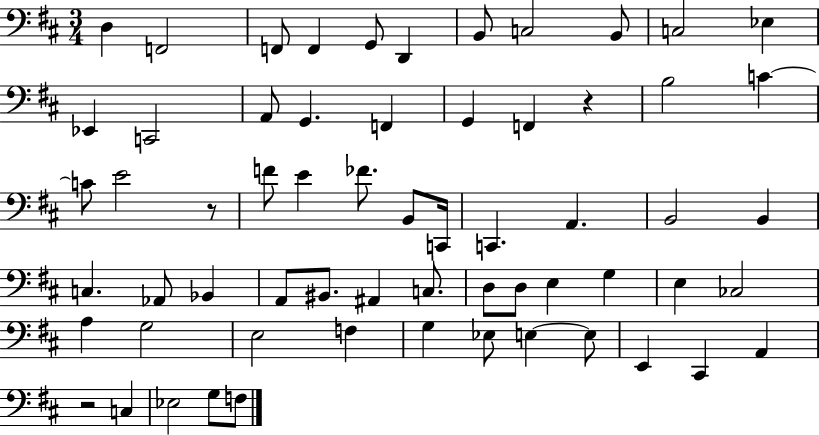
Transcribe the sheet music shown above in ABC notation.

X:1
T:
M:3/4
L:1/8
K:D clef=bass
D,2 =F,,4 | =F,, =F,,2 G,, D,,2 | B,, =C,4 B,, | =C,4 _E,2 |
_E,,2 =C,,4 | A,, G,,3 =F,,2 | G,,2 =F,,2 z2 | B,4 =C2- |
=C E4 z | =F E2 _F3/2 B,, =C,,/2 | =C,,3 A,,3 | B,,4 B,,2 |
=C,3 _A,, _B,,2 | A,, ^B,,3/2 ^A,,2 =C,3/2 | D, D, E,2 G,2 | E,2 _C,4 |
A,2 G,4 | E,4 =F,2 | G,2 _E, =E,2- =E, | E,,2 C,,2 A,,2 |
z4 =C,2 | _E,4 G, =F, |]